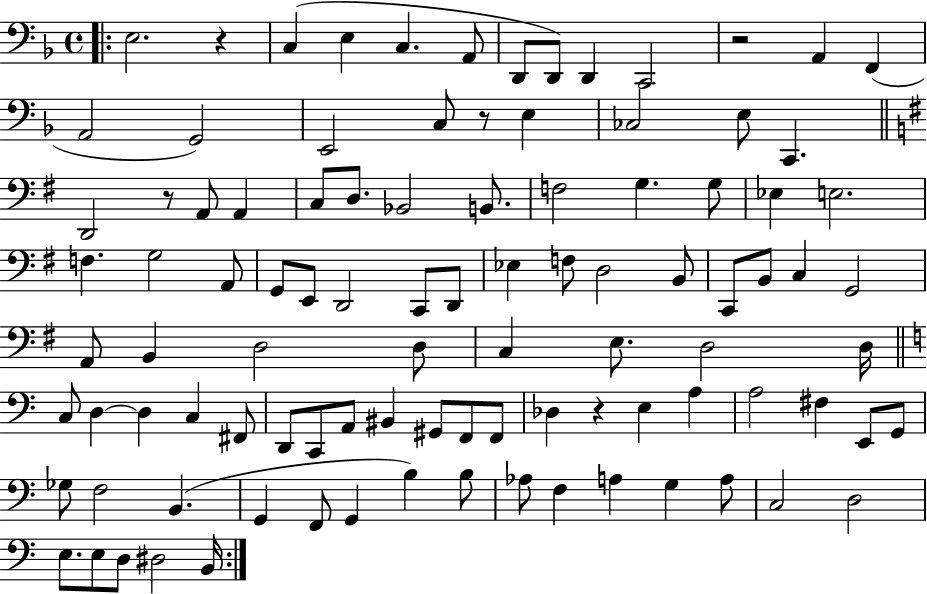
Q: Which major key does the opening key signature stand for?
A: F major